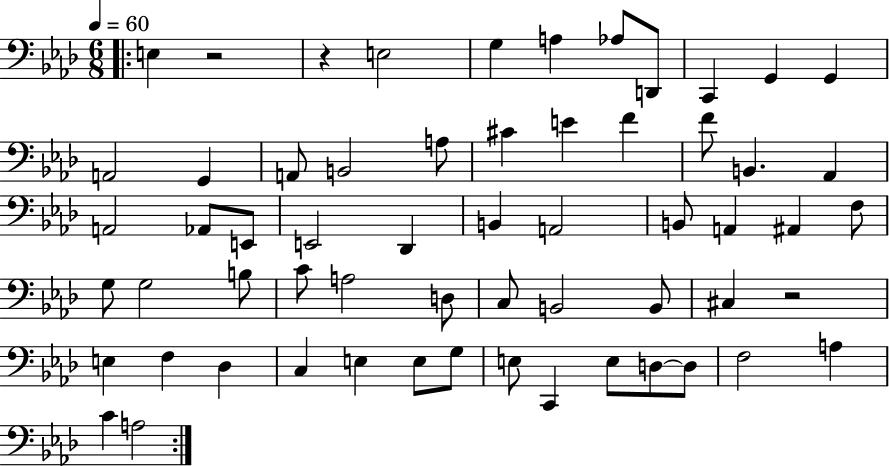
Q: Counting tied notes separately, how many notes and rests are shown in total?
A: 60